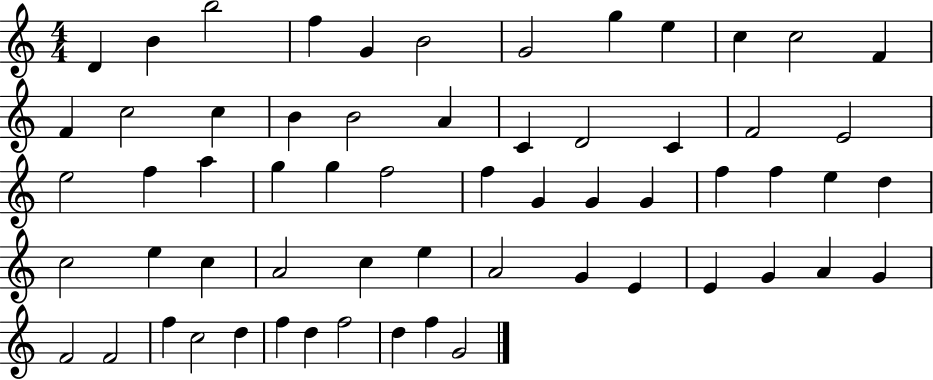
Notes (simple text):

D4/q B4/q B5/h F5/q G4/q B4/h G4/h G5/q E5/q C5/q C5/h F4/q F4/q C5/h C5/q B4/q B4/h A4/q C4/q D4/h C4/q F4/h E4/h E5/h F5/q A5/q G5/q G5/q F5/h F5/q G4/q G4/q G4/q F5/q F5/q E5/q D5/q C5/h E5/q C5/q A4/h C5/q E5/q A4/h G4/q E4/q E4/q G4/q A4/q G4/q F4/h F4/h F5/q C5/h D5/q F5/q D5/q F5/h D5/q F5/q G4/h